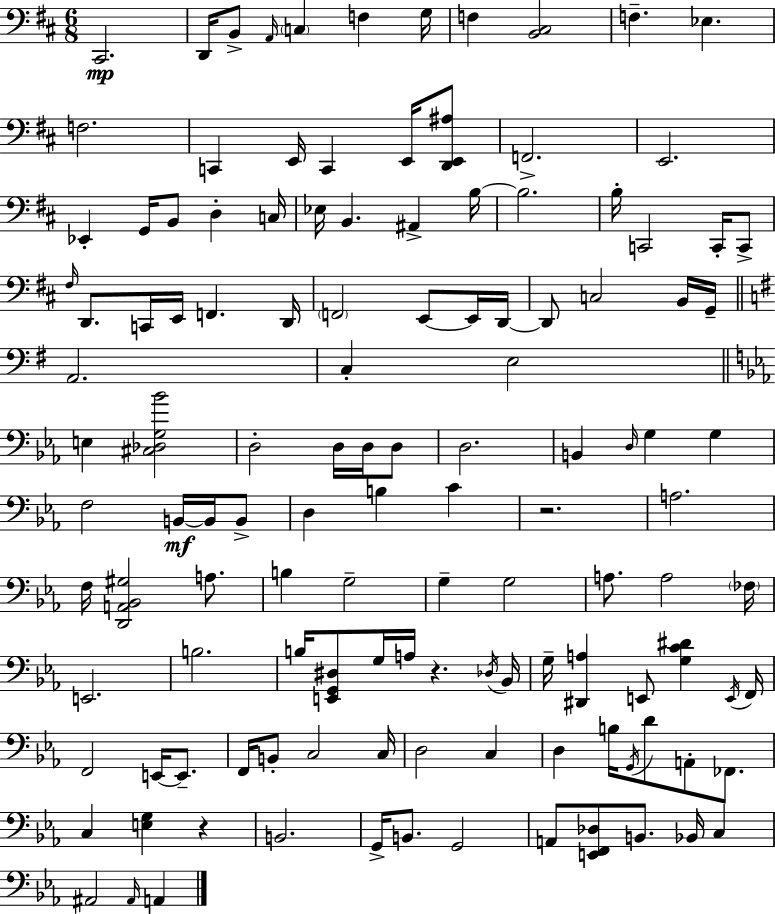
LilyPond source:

{
  \clef bass
  \numericTimeSignature
  \time 6/8
  \key d \major
  cis,2.\mp | d,16 b,8-> \grace { a,16 } \parenthesize c4 f4 g16 | f4 <b, cis>2 | f4.-- ees4. | \break f2. | c,4 e,16 c,4 e,16 <d, e, ais>8 | f,2.-> | e,2. | \break ees,4-. g,16 b,8 d4-. c16 | ees16 b,4. ais,4-> b16~ | b2. | b16-. c,2 c,16-. c,8-> | \break \grace { fis16 } d,8. c,16 e,16 f,4. d,16 | \parenthesize f,2 e,8~ e,16 d,16~ | d,8 c2 b,16 g,16-- | \bar "||" \break \key g \major a,2. | c4-. e2 | \bar "||" \break \key ees \major e4 <cis des g bes'>2 | d2-. d16 d16 d8 | d2. | b,4 \grace { d16 } g4 g4 | \break f2 b,16~\mf b,16 b,8-> | d4 b4 c'4 | r2. | a2. | \break f16 <d, a, bes, gis>2 a8. | b4 g2-- | g4-- g2 | a8. a2 \parenthesize fes16 | \break e,2. | b2. | b16 <e, g, dis>8 g16 a16 r4. \acciaccatura { des16 } bes,16 | g16-- <dis, a>4 e,8 <g c' dis'>4 \acciaccatura { e,16 } f,16 | \break f,2 e,16~ e,8.-- | f,16 b,8-. c2 c16 | d2 c4 | d4 b16 \acciaccatura { g,16 } d'8 a,8-. fes,8. | \break c4 <e g>4 r4 | b,2. | g,16-> b,8. g,2 | a,8 <e, f, des>8 b,8. bes,16 c4 | \break ais,2 \grace { ais,16 } a,4 | \bar "|."
}